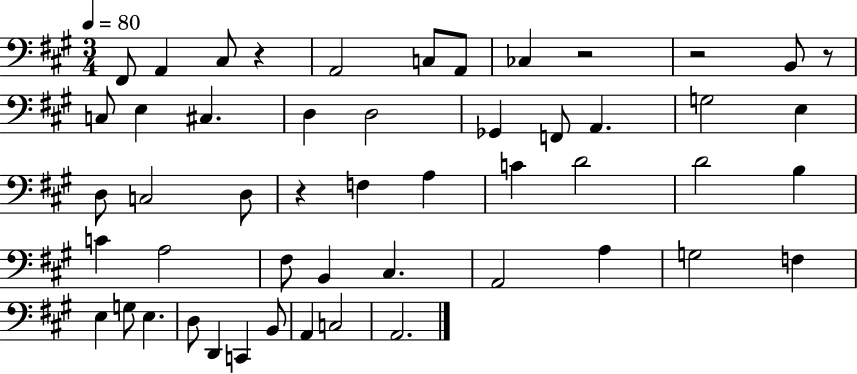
{
  \clef bass
  \numericTimeSignature
  \time 3/4
  \key a \major
  \tempo 4 = 80
  fis,8 a,4 cis8 r4 | a,2 c8 a,8 | ces4 r2 | r2 b,8 r8 | \break c8 e4 cis4. | d4 d2 | ges,4 f,8 a,4. | g2 e4 | \break d8 c2 d8 | r4 f4 a4 | c'4 d'2 | d'2 b4 | \break c'4 a2 | fis8 b,4 cis4. | a,2 a4 | g2 f4 | \break e4 g8 e4. | d8 d,4 c,4 b,8 | a,4 c2 | a,2. | \break \bar "|."
}